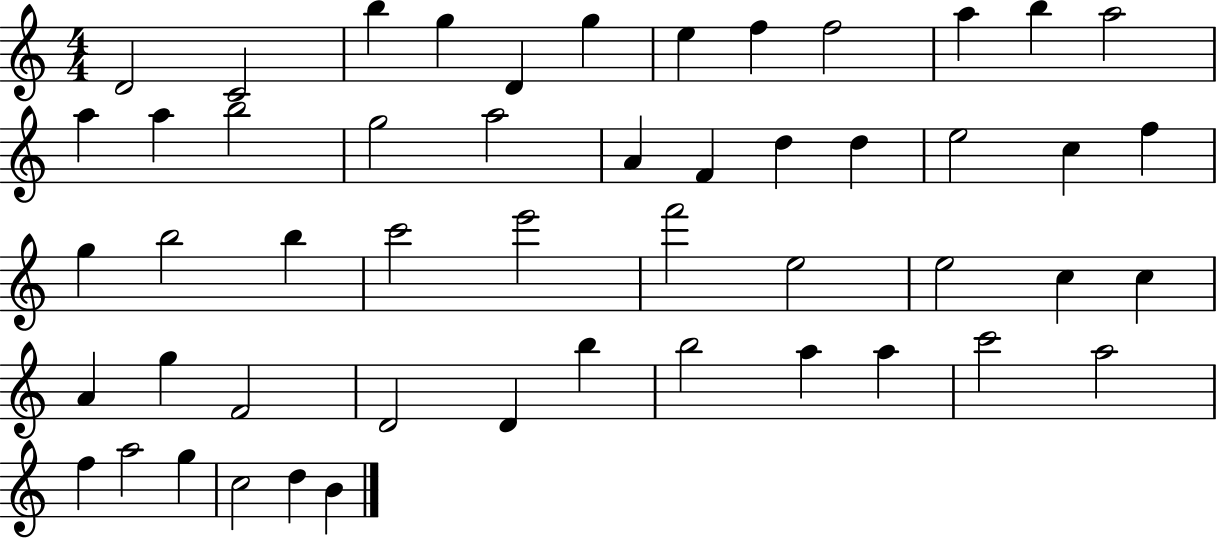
D4/h C4/h B5/q G5/q D4/q G5/q E5/q F5/q F5/h A5/q B5/q A5/h A5/q A5/q B5/h G5/h A5/h A4/q F4/q D5/q D5/q E5/h C5/q F5/q G5/q B5/h B5/q C6/h E6/h F6/h E5/h E5/h C5/q C5/q A4/q G5/q F4/h D4/h D4/q B5/q B5/h A5/q A5/q C6/h A5/h F5/q A5/h G5/q C5/h D5/q B4/q